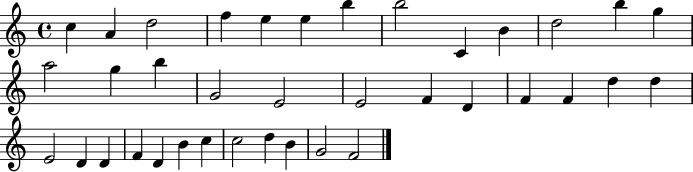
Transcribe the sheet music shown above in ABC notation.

X:1
T:
M:C
L:1/8
K:C
c2 A2 d4 | f2 e2 e2 b2 | b4 C2 B2 | d4 b2 g2 |
a4 g2 b2 | G4 E4 | E4 F2 D2 | F2 F2 d2 d2 |
E4 D2 D2 | F2 D2 B2 c2 | c4 d2 B2 | G4 F4 |]